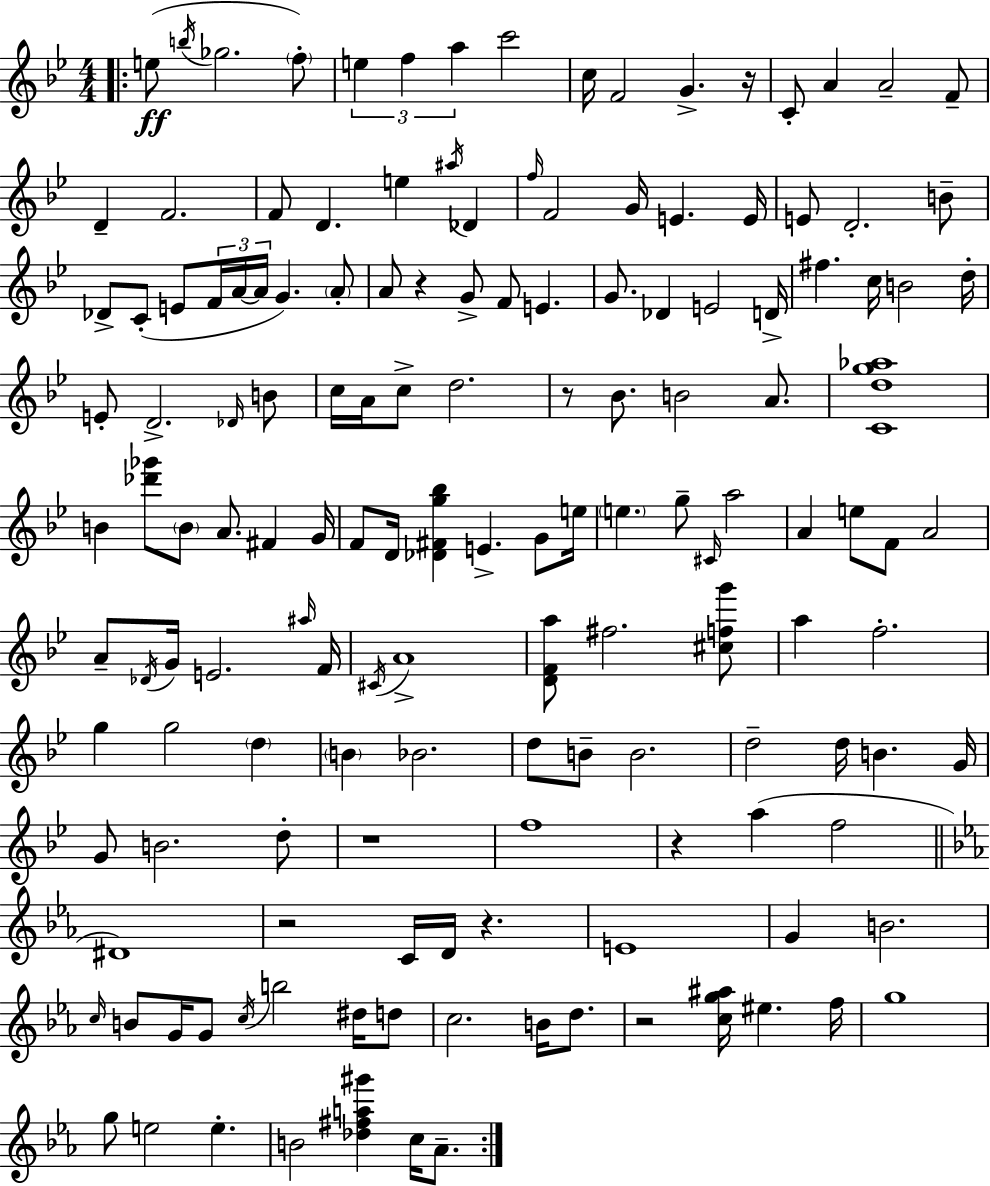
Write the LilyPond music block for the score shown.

{
  \clef treble
  \numericTimeSignature
  \time 4/4
  \key bes \major
  \repeat volta 2 { \bar ".|:" e''8(\ff \acciaccatura { b''16 } ges''2. \parenthesize f''8-.) | \tuplet 3/2 { e''4 f''4 a''4 } c'''2 | c''16 f'2 g'4.-> r16 | c'8-. a'4 a'2-- f'8-- | \break d'4-- f'2. | f'8 d'4. e''4 \acciaccatura { ais''16 } des'4 | \grace { f''16 } f'2 g'16 e'4. e'16 | e'8 d'2.-. b'8-- | \break des'8-> c'8-.( e'8 \tuplet 3/2 { f'16 a'16~ a'16 } g'4.) \parenthesize a'8-. | a'8 r4 g'8-> f'8 e'4. | g'8. des'4 e'2 d'16-> | fis''4. c''16 b'2 d''16-. | \break e'8-. d'2.-> \grace { des'16 } b'8 | c''16 a'16 c''8-> d''2. | r8 bes'8. b'2 a'8. | <c' d'' g'' aes''>1 | \break b'4 <des''' ges'''>8 \parenthesize b'8 a'8. fis'4 g'16 | f'8 d'16 <des' fis' g'' bes''>4 e'4.-> g'8 e''16 | \parenthesize e''4. g''8-- \grace { cis'16 } a''2 | a'4 e''8 f'8 a'2 | \break a'8-- \acciaccatura { des'16 } g'16 e'2. \grace { ais''16 } f'16 | \acciaccatura { cis'16 } a'1-> | <d' f' a''>8 fis''2. <cis'' f'' g'''>8 | a''4 f''2.-. | \break g''4 g''2 \parenthesize d''4 | \parenthesize b'4 bes'2. | d''8 b'8-- b'2. | d''2-- d''16 b'4. g'16 | \break g'8 b'2. d''8-. | r1 | f''1 | r4 a''4( f''2 | \break \bar "||" \break \key c \minor dis'1) | r2 c'16 d'16 r4. | e'1 | g'4 b'2. | \break \grace { c''16 } b'8 g'16 g'8 \acciaccatura { c''16 } b''2 dis''16 d''8 | c''2. b'16 d''8. | r2 <c'' g'' ais''>16 eis''4. f''16 | g''1 | \break g''8 e''2 e''4.-. | b'2 <des'' fis'' a'' gis'''>4 c''16 aes'8.-- | }
}